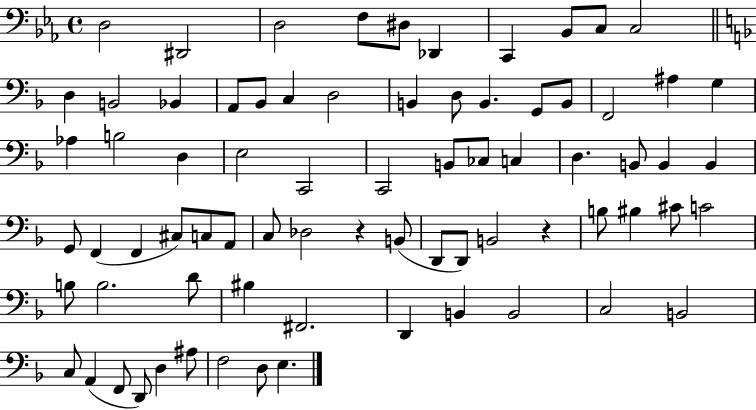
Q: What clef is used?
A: bass